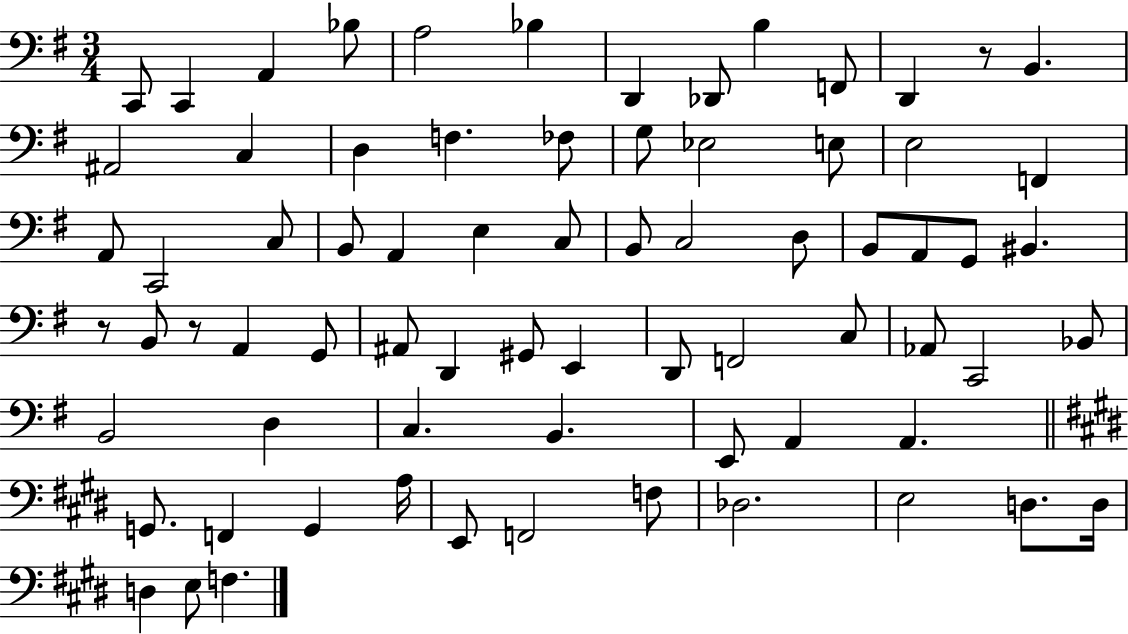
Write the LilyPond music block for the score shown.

{
  \clef bass
  \numericTimeSignature
  \time 3/4
  \key g \major
  c,8 c,4 a,4 bes8 | a2 bes4 | d,4 des,8 b4 f,8 | d,4 r8 b,4. | \break ais,2 c4 | d4 f4. fes8 | g8 ees2 e8 | e2 f,4 | \break a,8 c,2 c8 | b,8 a,4 e4 c8 | b,8 c2 d8 | b,8 a,8 g,8 bis,4. | \break r8 b,8 r8 a,4 g,8 | ais,8 d,4 gis,8 e,4 | d,8 f,2 c8 | aes,8 c,2 bes,8 | \break b,2 d4 | c4. b,4. | e,8 a,4 a,4. | \bar "||" \break \key e \major g,8. f,4 g,4 a16 | e,8 f,2 f8 | des2. | e2 d8. d16 | \break d4 e8 f4. | \bar "|."
}